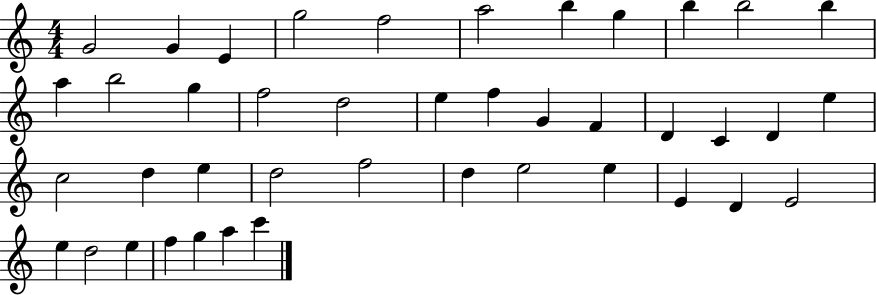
G4/h G4/q E4/q G5/h F5/h A5/h B5/q G5/q B5/q B5/h B5/q A5/q B5/h G5/q F5/h D5/h E5/q F5/q G4/q F4/q D4/q C4/q D4/q E5/q C5/h D5/q E5/q D5/h F5/h D5/q E5/h E5/q E4/q D4/q E4/h E5/q D5/h E5/q F5/q G5/q A5/q C6/q